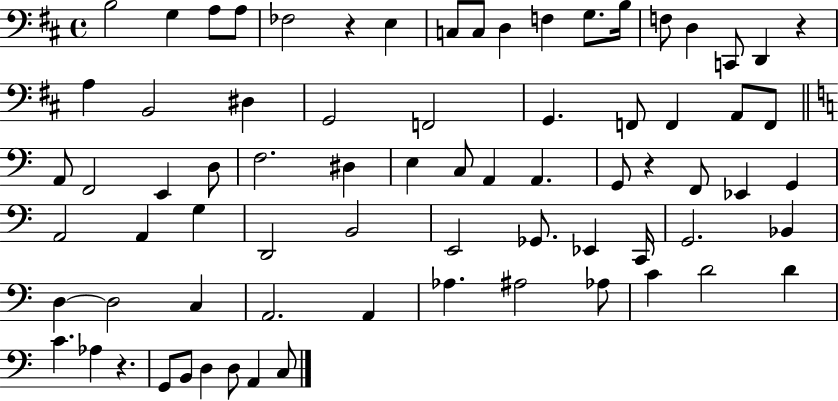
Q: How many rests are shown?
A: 4